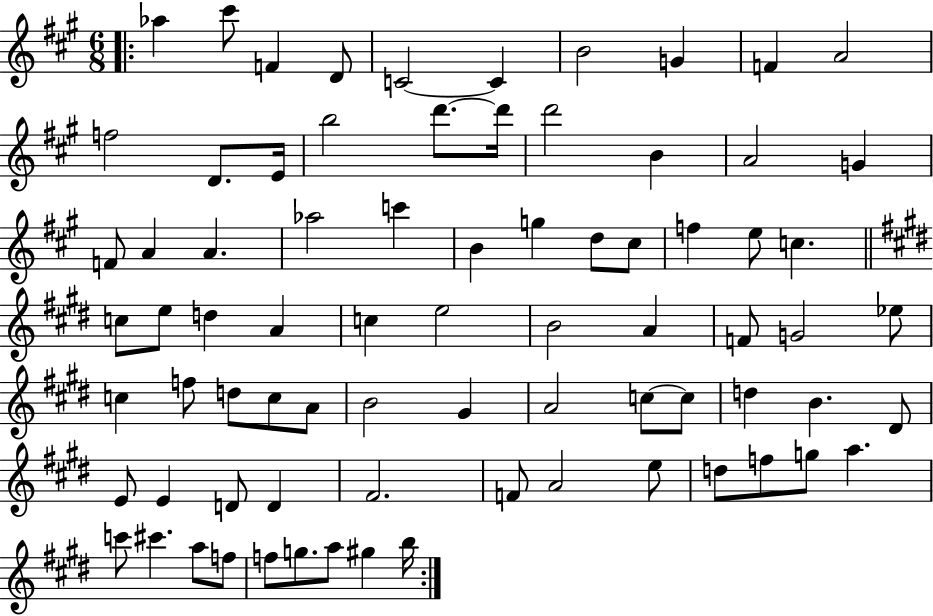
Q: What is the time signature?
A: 6/8